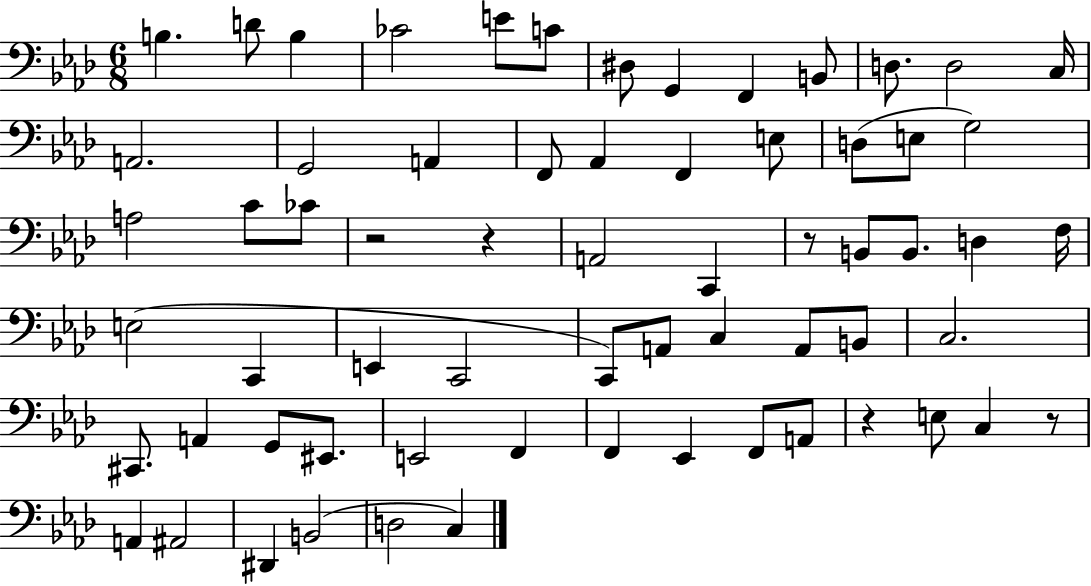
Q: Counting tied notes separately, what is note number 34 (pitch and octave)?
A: C2